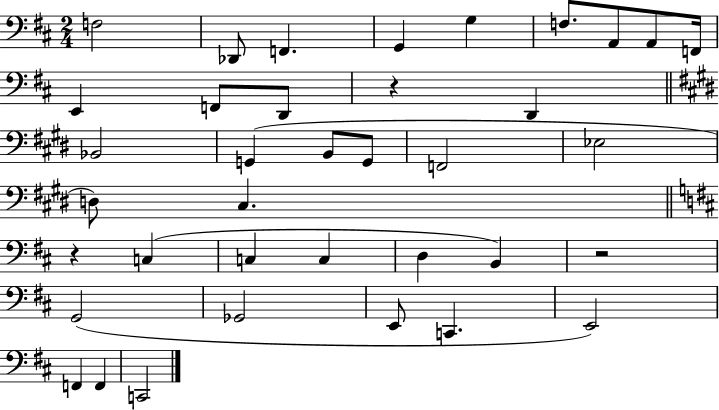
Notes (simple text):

F3/h Db2/e F2/q. G2/q G3/q F3/e. A2/e A2/e F2/s E2/q F2/e D2/e R/q D2/q Bb2/h G2/q B2/e G2/e F2/h Eb3/h D3/e C#3/q. R/q C3/q C3/q C3/q D3/q B2/q R/h G2/h Gb2/h E2/e C2/q. E2/h F2/q F2/q C2/h